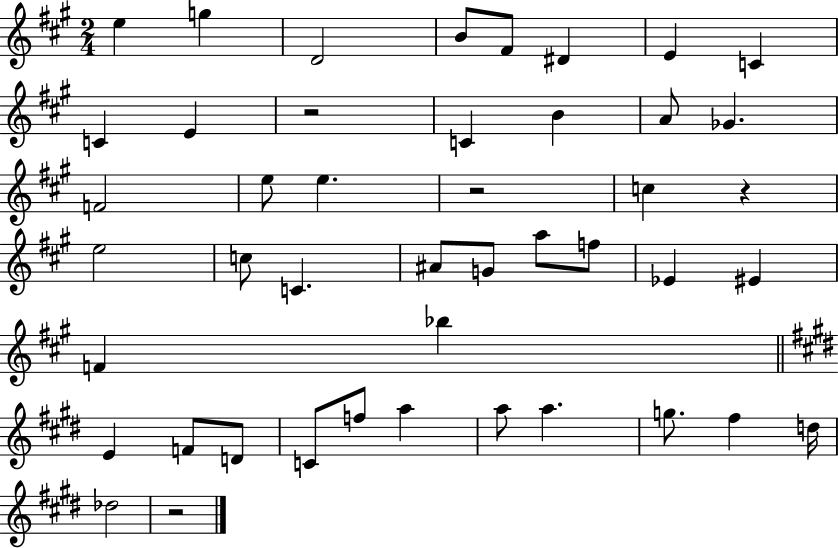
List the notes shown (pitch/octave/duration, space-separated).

E5/q G5/q D4/h B4/e F#4/e D#4/q E4/q C4/q C4/q E4/q R/h C4/q B4/q A4/e Gb4/q. F4/h E5/e E5/q. R/h C5/q R/q E5/h C5/e C4/q. A#4/e G4/e A5/e F5/e Eb4/q E#4/q F4/q Bb5/q E4/q F4/e D4/e C4/e F5/e A5/q A5/e A5/q. G5/e. F#5/q D5/s Db5/h R/h